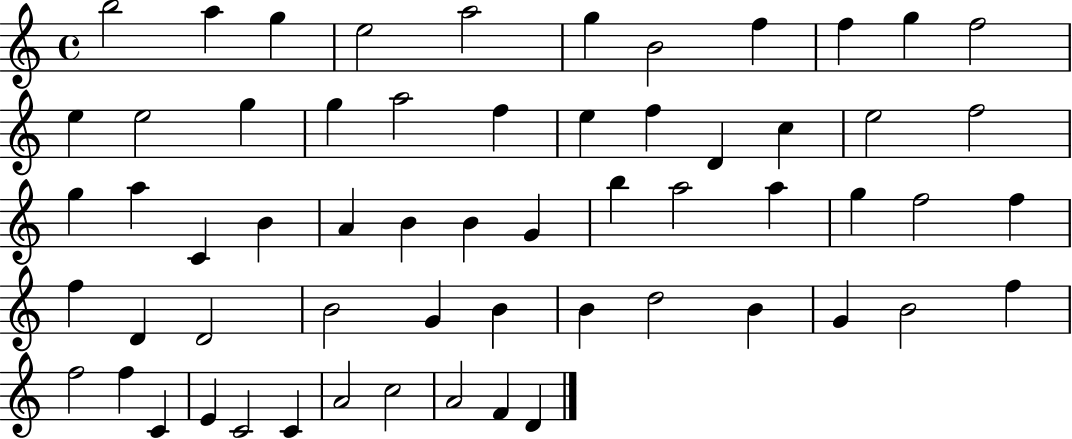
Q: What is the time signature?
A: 4/4